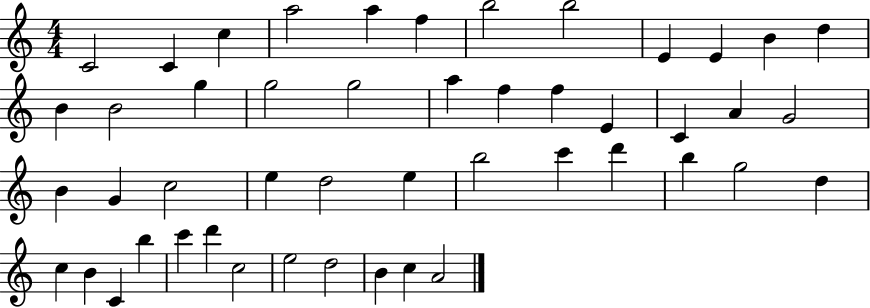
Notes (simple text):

C4/h C4/q C5/q A5/h A5/q F5/q B5/h B5/h E4/q E4/q B4/q D5/q B4/q B4/h G5/q G5/h G5/h A5/q F5/q F5/q E4/q C4/q A4/q G4/h B4/q G4/q C5/h E5/q D5/h E5/q B5/h C6/q D6/q B5/q G5/h D5/q C5/q B4/q C4/q B5/q C6/q D6/q C5/h E5/h D5/h B4/q C5/q A4/h